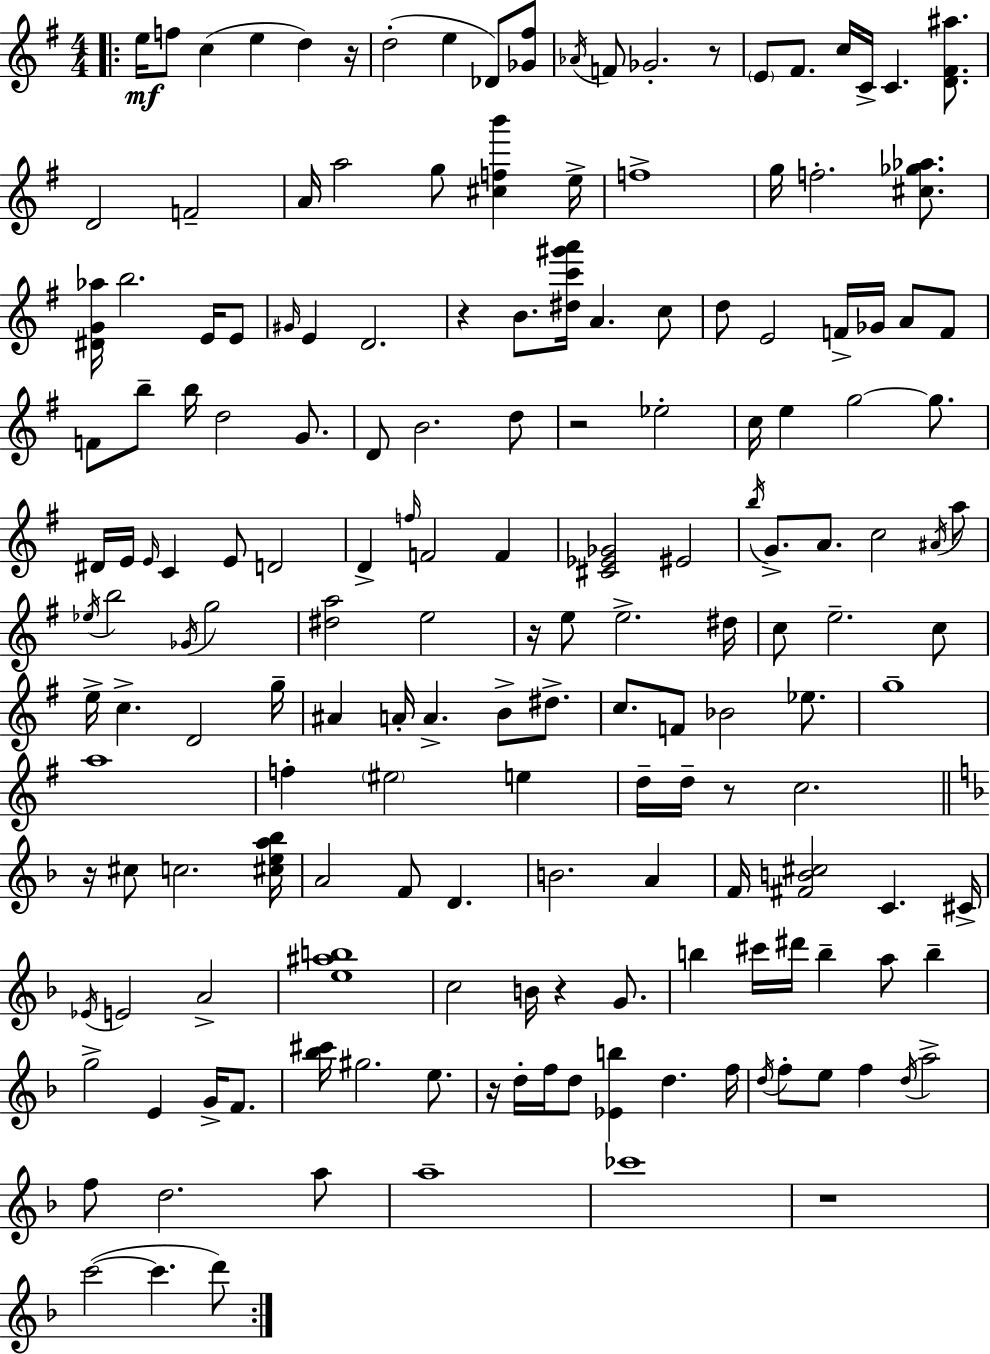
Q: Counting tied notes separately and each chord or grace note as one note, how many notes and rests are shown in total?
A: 172